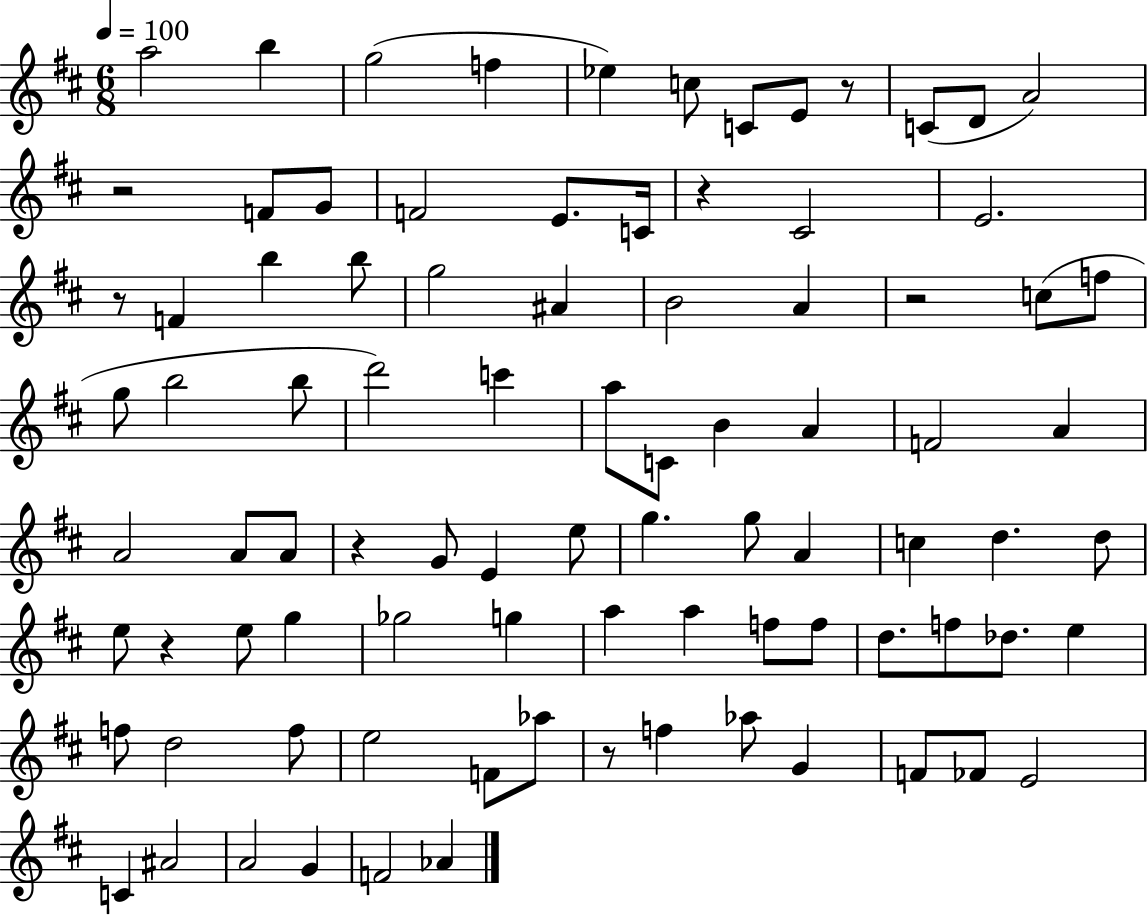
X:1
T:
M:6/8
L:1/8
Q:1/4=100
K:D
a4 b2 | (g4 =f2 | _e2) =c =C =E z | (=C D A4) |
z4 =F G | =F4 E3/2 =C/2 | z2 C4 | E6 |
z =F2 b2 b | g4 ^A2 | B4 A2 | z4 (=c =f |
g b4 b | d'4) =c'2 | a =C B2 A2 | =F4 A2 |
A4 A A | z2 G E2 e | g3 g A2 | =c2 d3 d |
e z2 e g2 | _g4 =g2 | a2 a2 =f =f | d3/2 =f _d3/2 e2 |
=f d4 =f | e4 =F _a | z =f2 _a G2 | =F _F E4 |
=C2 ^A4 | A4 G2 | =F4 _A2 |]